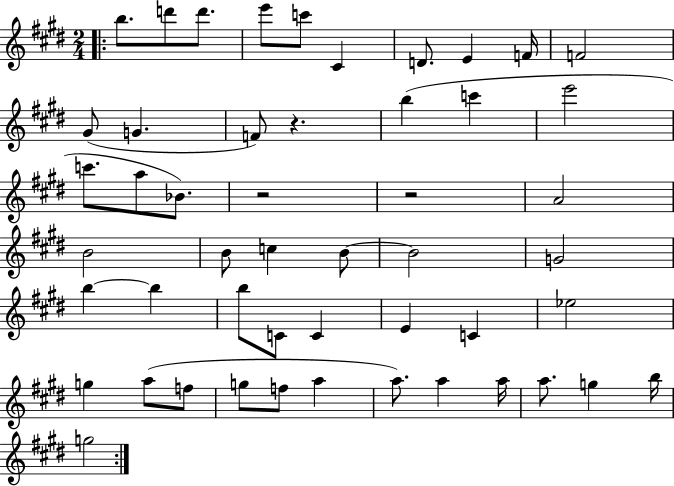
B5/e. D6/e D6/e. E6/e C6/e C#4/q D4/e. E4/q F4/s F4/h G#4/e G4/q. F4/e R/q. B5/q C6/q E6/h C6/e. A5/e Bb4/e. R/h R/h A4/h B4/h B4/e C5/q B4/e B4/h G4/h B5/q B5/q B5/e C4/e C4/q E4/q C4/q Eb5/h G5/q A5/e F5/e G5/e F5/e A5/q A5/e. A5/q A5/s A5/e. G5/q B5/s G5/h